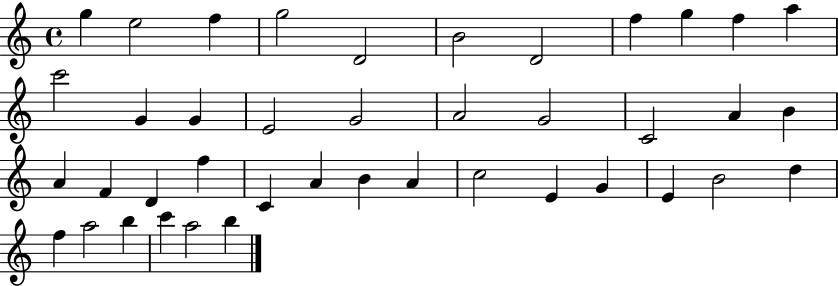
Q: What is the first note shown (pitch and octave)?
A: G5